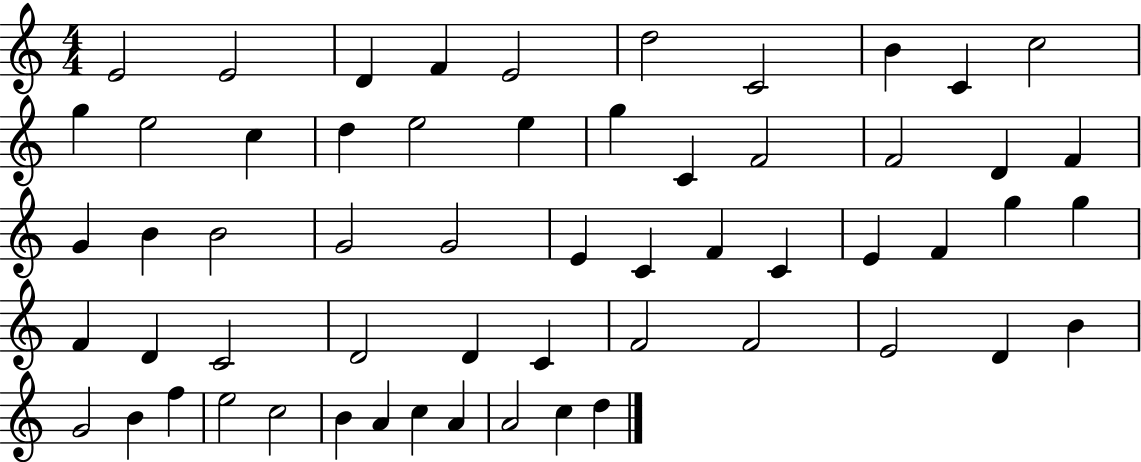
E4/h E4/h D4/q F4/q E4/h D5/h C4/h B4/q C4/q C5/h G5/q E5/h C5/q D5/q E5/h E5/q G5/q C4/q F4/h F4/h D4/q F4/q G4/q B4/q B4/h G4/h G4/h E4/q C4/q F4/q C4/q E4/q F4/q G5/q G5/q F4/q D4/q C4/h D4/h D4/q C4/q F4/h F4/h E4/h D4/q B4/q G4/h B4/q F5/q E5/h C5/h B4/q A4/q C5/q A4/q A4/h C5/q D5/q